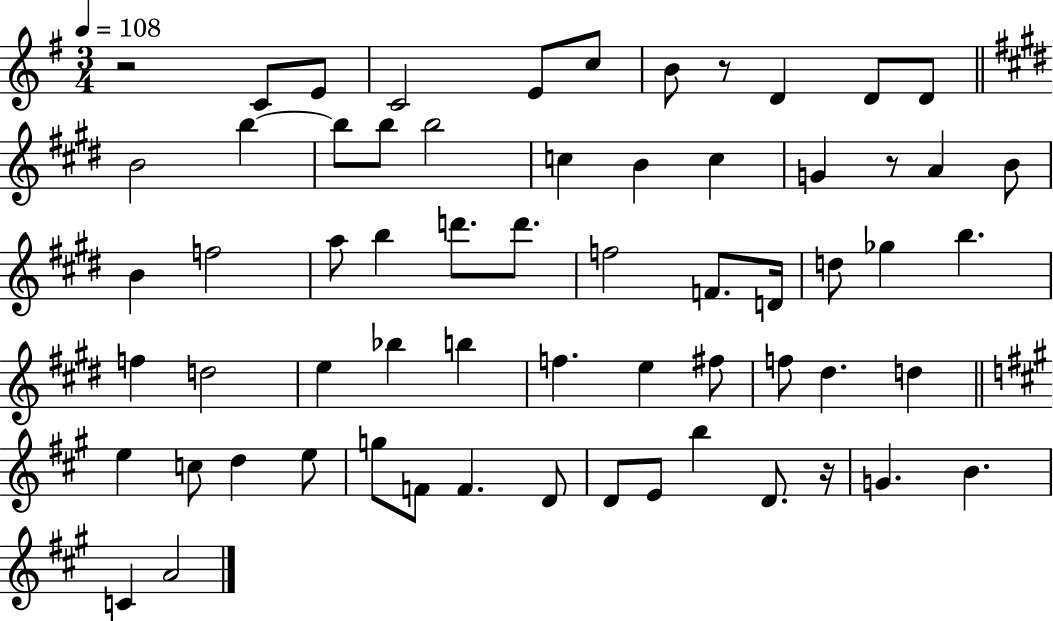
X:1
T:
M:3/4
L:1/8
Q:1/4=108
K:G
z4 C E | C4 E c | B z D2 D D ||
K:E
B4 b2- | b b b4 | =c2 B2 =c2 | =G2 z A2 B |
B2 =f4 | a b2 =d'3/2 =d'3/2 | =f4 =F3/2 =D/2 | =d _g2 b3 |
=f2 =d4 | e2 _b2 =b2 | =f3 e2 ^f | =f d3 =d2 ||
K:A
e2 =c d2 e | =g =F =F3 D | D E b2 D3/2 z/2 | =G3 B3 |
=C2 A4 |]